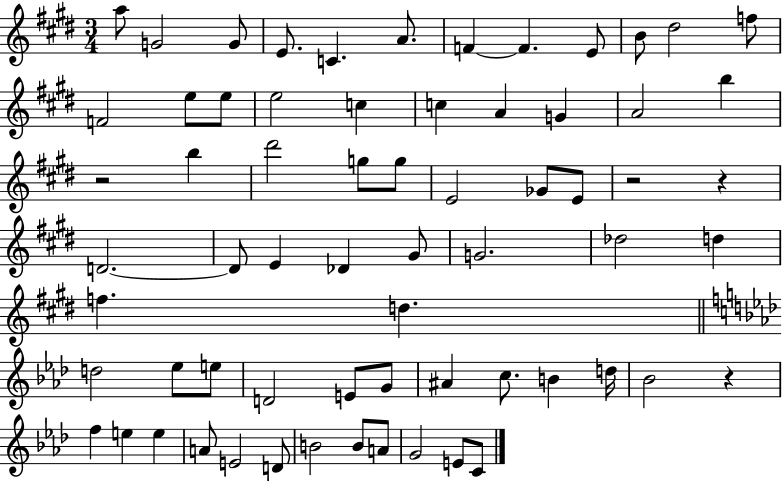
X:1
T:
M:3/4
L:1/8
K:E
a =G4 =G | E3/2 =C3 A3/2 | =F2- =F3 E | B d4 =f |
=F4 e e | e4 =c2 | =c2 A2 =G2 | A4 b2 |
z4 b2 | d'4 =g =g | E4 _G E | z4 z2 |
=D6- | =D E2 _D2 G | =G6 | _d4 =d2 |
=f3 =d3 ||
K:Ab
=d4 e =e | =D4 =E G | ^A2 c3/2 =B2 =d/2 | B4 z2 |
f2 =e2 =e2 | =A =E4 =D | =B4 =B =A | G4 =E C |]